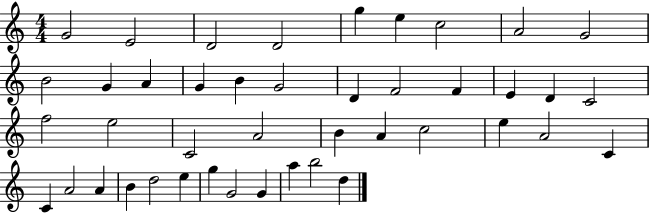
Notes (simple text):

G4/h E4/h D4/h D4/h G5/q E5/q C5/h A4/h G4/h B4/h G4/q A4/q G4/q B4/q G4/h D4/q F4/h F4/q E4/q D4/q C4/h F5/h E5/h C4/h A4/h B4/q A4/q C5/h E5/q A4/h C4/q C4/q A4/h A4/q B4/q D5/h E5/q G5/q G4/h G4/q A5/q B5/h D5/q